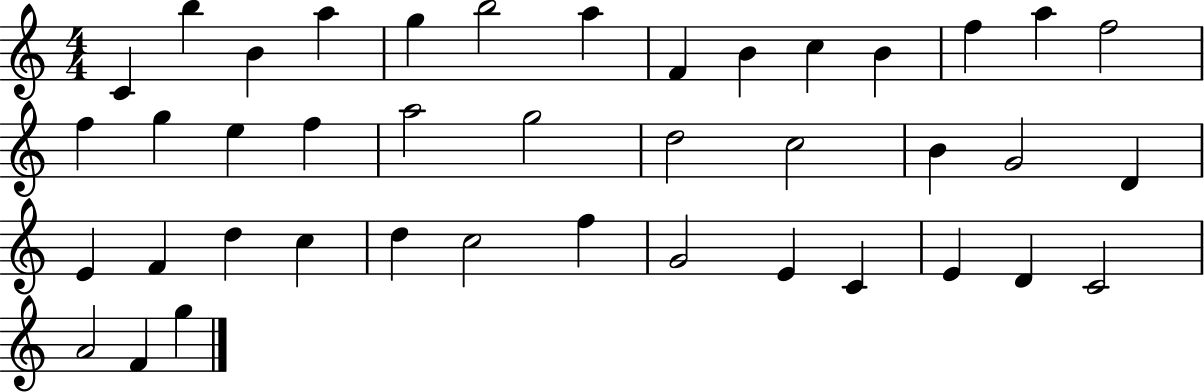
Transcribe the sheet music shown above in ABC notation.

X:1
T:
M:4/4
L:1/8
K:C
C2 b2 B2 a2 | g2 b4 a2 | F2 B2 c2 B2 | f2 a2 f4 |
f2 g2 e2 f2 | a4 g4 | d4 c4 | B2 G4 D2 |
E2 F2 d2 c2 | d2 c4 f2 | G4 E2 C2 | E2 D2 C4 |
A4 F2 g2 |]